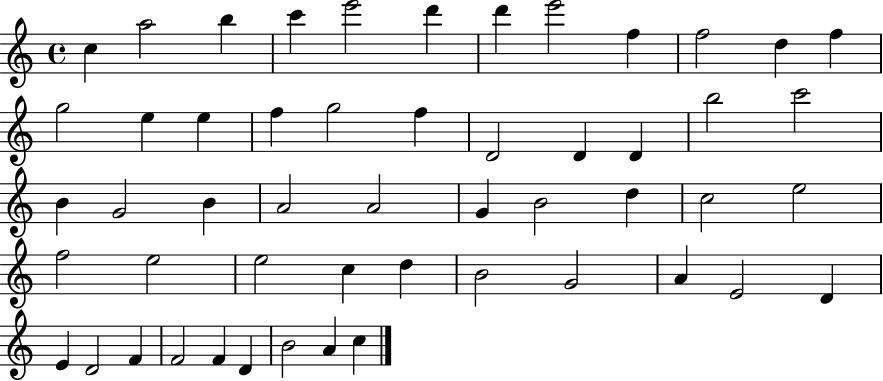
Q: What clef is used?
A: treble